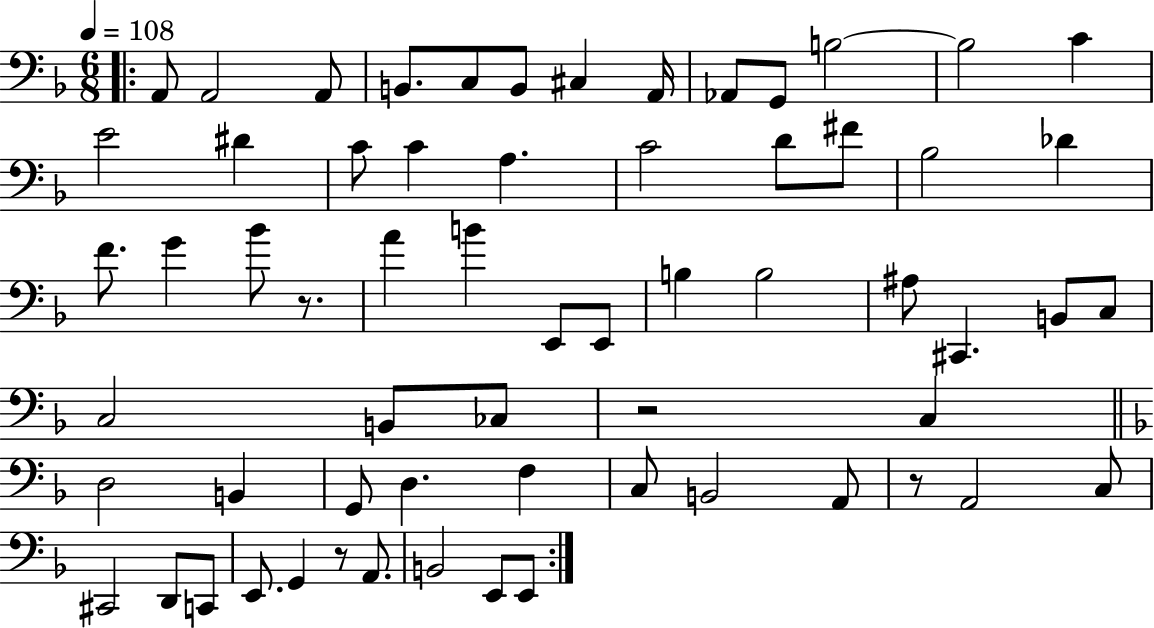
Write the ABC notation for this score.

X:1
T:
M:6/8
L:1/8
Q:1/4=108
K:F clef=bass
|: A,, A,,4 A,, | =B,,3/2 C, =B,, ^C,2 A,,/2 | _A,, G,, =B,4- | =B,4 C2 |
E4 ^D2 | C C2 A,3 | C4 D ^F | B,4 _D2 |
F3/2 G2 B z3/2 | A2 =B2 E,, E,, | =B,2 =B,4 | ^A, ^C,,3 =B,, =C, |
C,4 =B,, _C, | z4 C,2 ||
K:Dm clef=bass
D,4 =B,,2 | G,, D,3 F,2 | C, =B,,4 A,, | z A,,4 C, |
^C,,4 D,, =C,, | E,,3/2 G,,2 z A,,3/2 | =B,,4 E,, E,, :|